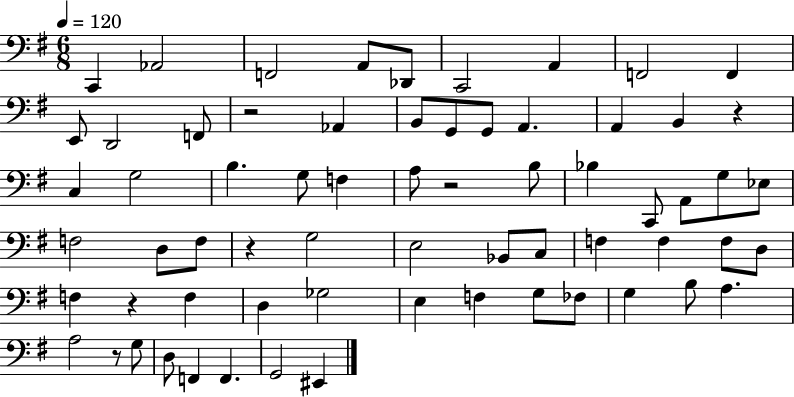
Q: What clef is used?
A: bass